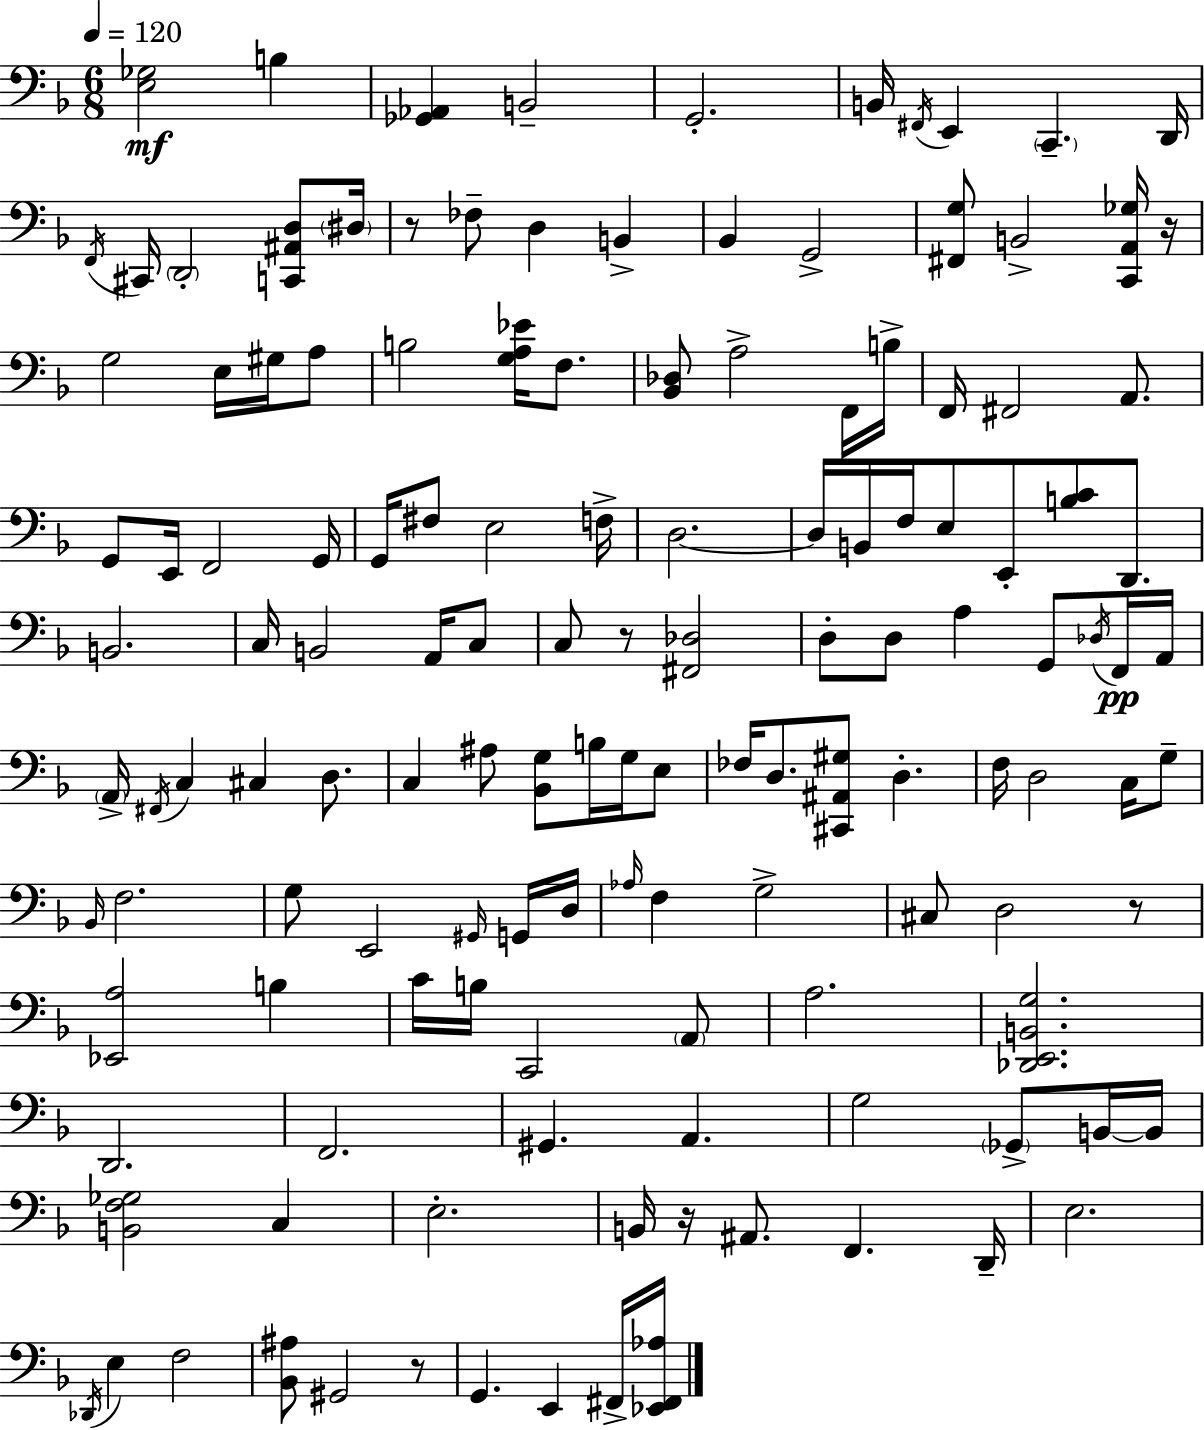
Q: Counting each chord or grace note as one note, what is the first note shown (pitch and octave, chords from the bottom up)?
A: [E3,Gb3]